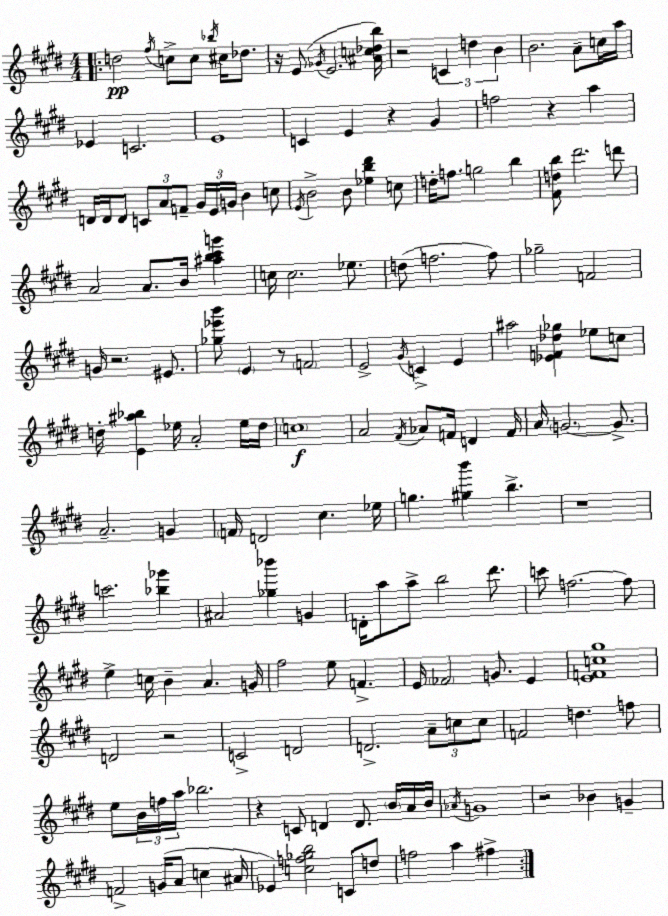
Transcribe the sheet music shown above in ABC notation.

X:1
T:
M:4/4
L:1/8
K:E
|: !pp!=d4 {/f/2} !accent!=c =c {/_b/2} ^c/2 _d3/2 | z/2 (E {/_G/2} E6 [^A=c_db]/2) | z4 (3=C2 =d2 B2 | B6 !tenuto!A =c/2 a/2 |
_E2 =C6 | E8 | =C2 E2 z2 G2 | =f4 z2 a2 |
=D/2 =D/2 =D (3=C A !tenuto!=F (3G/2 E/2 =G/2 B2 =c | {/E/2} !accent!B4 B [_ebd']2 =c | .=d/2 =f3/2 =g4 b2 | [F=db] ^d'6 =d' |
A4 A3/2 B/2 [^abc'=g']2 | =c/2 =c6 _e3/2 | (=d =f6 =f) | !tenuto!_g4 =F4 |
=G/2 z6 ^E3/2 | [_g_e'b'] =E2 z =F4 | !accent!E4 {/G/2} !accent!=C2 E2 | ^a4 [_E=F_d_g]2 _e =c |
.=d/2 [E^a_b]2 _e/2 .=A4 _e/2 =d/2 | !f!=c8 | A4 {/F/2} _A =F/2 =D2 =F/2 | A/2 =G6- !accent!=G3/2 |
!tenuto!A6 =G2 | =F/2 =D4 c3 _e/2 | =g3 [^gb']2 !accent!b3 | z8 |
=c'6 [_b_g']2 | ^A4 [_g_b']2 =G2 | .=D/2 a !accent!a b4 ^d'3/2 | =c' =f6- =f |
!accent!e2 =c/2 !tenuto!B2 A3 =G/2 | f4 e !accent!=F3 | E/2 _F4 =G3/2 E2 | [E=F=cg]8 |
=D4 z4 | !accent!=C4 =D4 | !accent!=D6 (3!tenuto!A =c =c | =F4 =d3 =f |
e (3B/2 =f/2 a/2 _b6 | z2 =C =D2 =D3/2 B/2 A/2 B/2 | {/_A/2} =G8 | z4 _B2 !tenuto!=G2 |
!accent!=F4 (=G/2 A =c2 ^A/2 | _E2) [=c=f_gb]4 =C =d | =f4 a2 !accent!^f2 :|